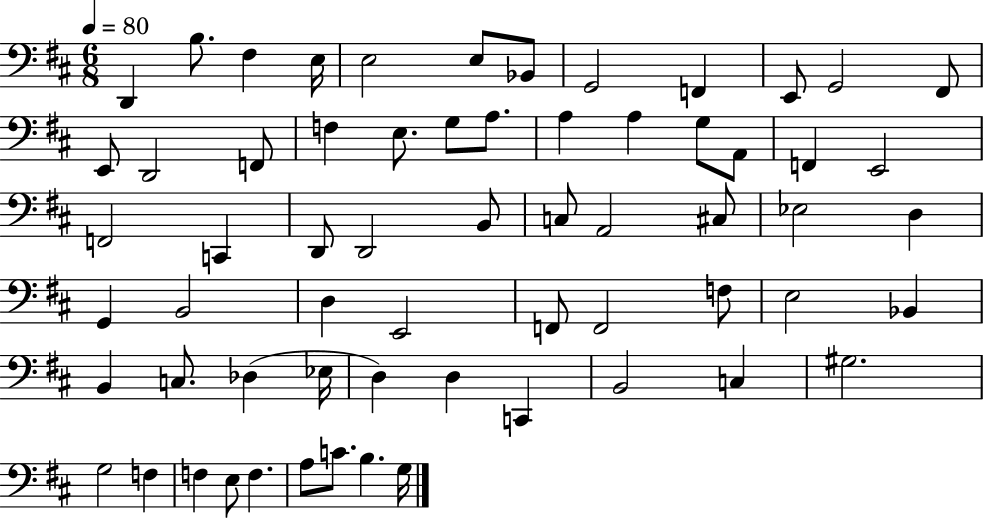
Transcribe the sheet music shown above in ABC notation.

X:1
T:
M:6/8
L:1/8
Q:1/4=80
K:D clef=bass
D,,2 B,3/2 F,2 E,/2 | E,4 E, _B,, | G,,4 =F,,2 | E,, G,,4 F,, |
E,, D,,4 =F,, | =F,2 E,3/2 G, A,3/2 | A,2 A,2 G, A,, | =F,,2 E,,4 |
=F,,4 =C,,2 | D,, D,,4 B,, | =C, A,,4 ^C, | _E,4 D,2 |
G,,2 B,,4 | D,2 E,,4 | =F,, =F,,4 =F, | E,4 _B,,2 |
B,,2 =C,3/2 (_D,2 _E,/2 | D,2) D,2 =C,,2 | B,,4 =C,2 | ^G,6 |
G,4 =F,2 | =F,2 E, =F,3 | A, =C3/2 B,3 G,/2 |]